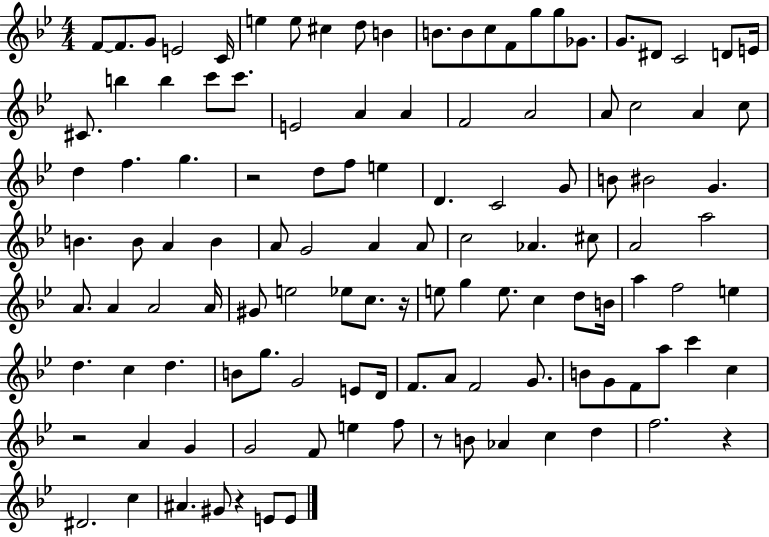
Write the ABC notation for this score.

X:1
T:
M:4/4
L:1/8
K:Bb
F- F3/2 G =E4 C/2 | =e2 =e ^c2 d =B2 | =B3/2 =B c F g g _G3/2 | G3/2 ^D C4 =D =E/2 |
^C3/2 =b2 =b2 =c' =c'3/2 | =E4 A2 A2 | F4 A4 | A c4 A2 c |
d2 f3 g3 | z4 d f =e2 | D3 C4 G | =B ^B4 G3 |
=B3 =B A2 =B2 | A G4 A2 A | c4 _A3 ^c | A4 a4 |
A3/2 A2 A4 A/2 | ^G =e4 _e c3/2 z/2 | =e g2 =e3/2 c2 d =B/2 | a2 f4 =e2 |
d3 c2 d3 | =B g3/2 G4 =E D/2 | F3/2 A F4 G3/2 | =B G F a c'2 c2 |
z4 A2 G2 | G4 F =e2 f | z =B _A2 c2 d2 | f6 z2 |
^D6 c2 | ^A3 ^G z2 =E =E |]